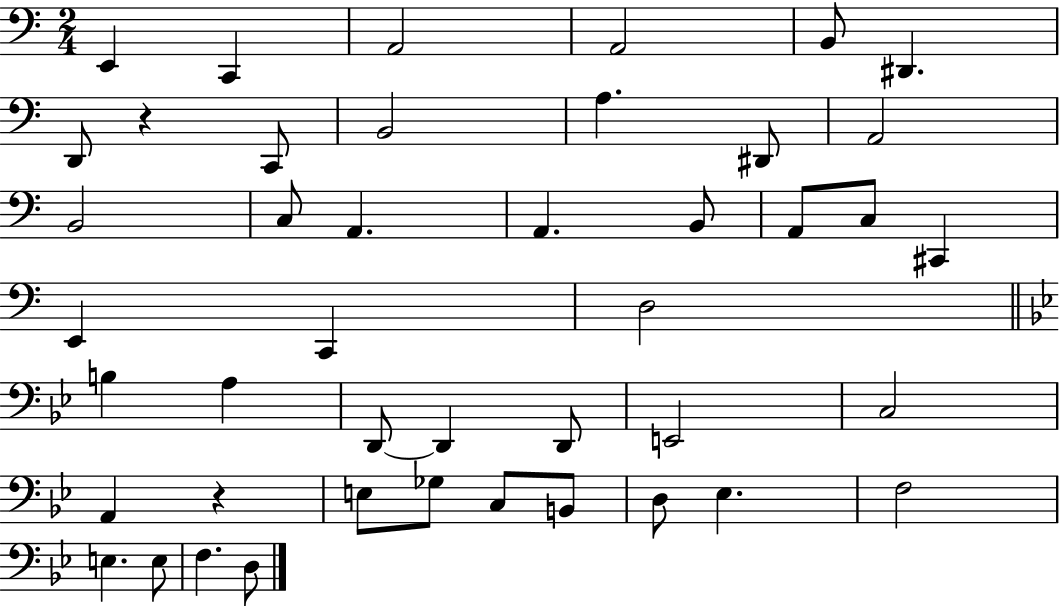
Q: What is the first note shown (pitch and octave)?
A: E2